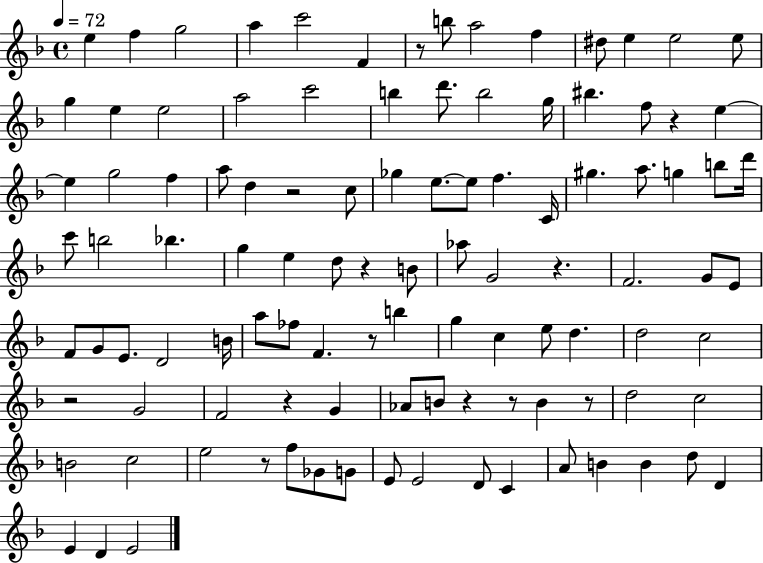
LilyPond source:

{
  \clef treble
  \time 4/4
  \defaultTimeSignature
  \key f \major
  \tempo 4 = 72
  e''4 f''4 g''2 | a''4 c'''2 f'4 | r8 b''8 a''2 f''4 | dis''8 e''4 e''2 e''8 | \break g''4 e''4 e''2 | a''2 c'''2 | b''4 d'''8. b''2 g''16 | bis''4. f''8 r4 e''4~ | \break e''4 g''2 f''4 | a''8 d''4 r2 c''8 | ges''4 e''8.~ e''8 f''4. c'16 | gis''4. a''8. g''4 b''8 d'''16 | \break c'''8 b''2 bes''4. | g''4 e''4 d''8 r4 b'8 | aes''8 g'2 r4. | f'2. g'8 e'8 | \break f'8 g'8 e'8. d'2 b'16 | a''8 fes''8 f'4. r8 b''4 | g''4 c''4 e''8 d''4. | d''2 c''2 | \break r2 g'2 | f'2 r4 g'4 | aes'8 b'8 r4 r8 b'4 r8 | d''2 c''2 | \break b'2 c''2 | e''2 r8 f''8 ges'8 g'8 | e'8 e'2 d'8 c'4 | a'8 b'4 b'4 d''8 d'4 | \break e'4 d'4 e'2 | \bar "|."
}